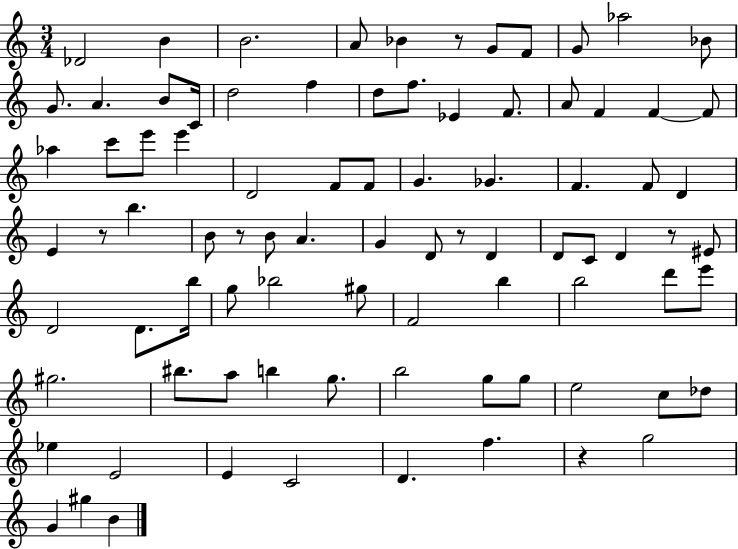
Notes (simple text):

Db4/h B4/q B4/h. A4/e Bb4/q R/e G4/e F4/e G4/e Ab5/h Bb4/e G4/e. A4/q. B4/e C4/s D5/h F5/q D5/e F5/e. Eb4/q F4/e. A4/e F4/q F4/q F4/e Ab5/q C6/e E6/e E6/q D4/h F4/e F4/e G4/q. Gb4/q. F4/q. F4/e D4/q E4/q R/e B5/q. B4/e R/e B4/e A4/q. G4/q D4/e R/e D4/q D4/e C4/e D4/q R/e E#4/e D4/h D4/e. B5/s G5/e Bb5/h G#5/e F4/h B5/q B5/h D6/e E6/e G#5/h. B#5/e. A5/e B5/q G5/e. B5/h G5/e G5/e E5/h C5/e Db5/e Eb5/q E4/h E4/q C4/h D4/q. F5/q. R/q G5/h G4/q G#5/q B4/q